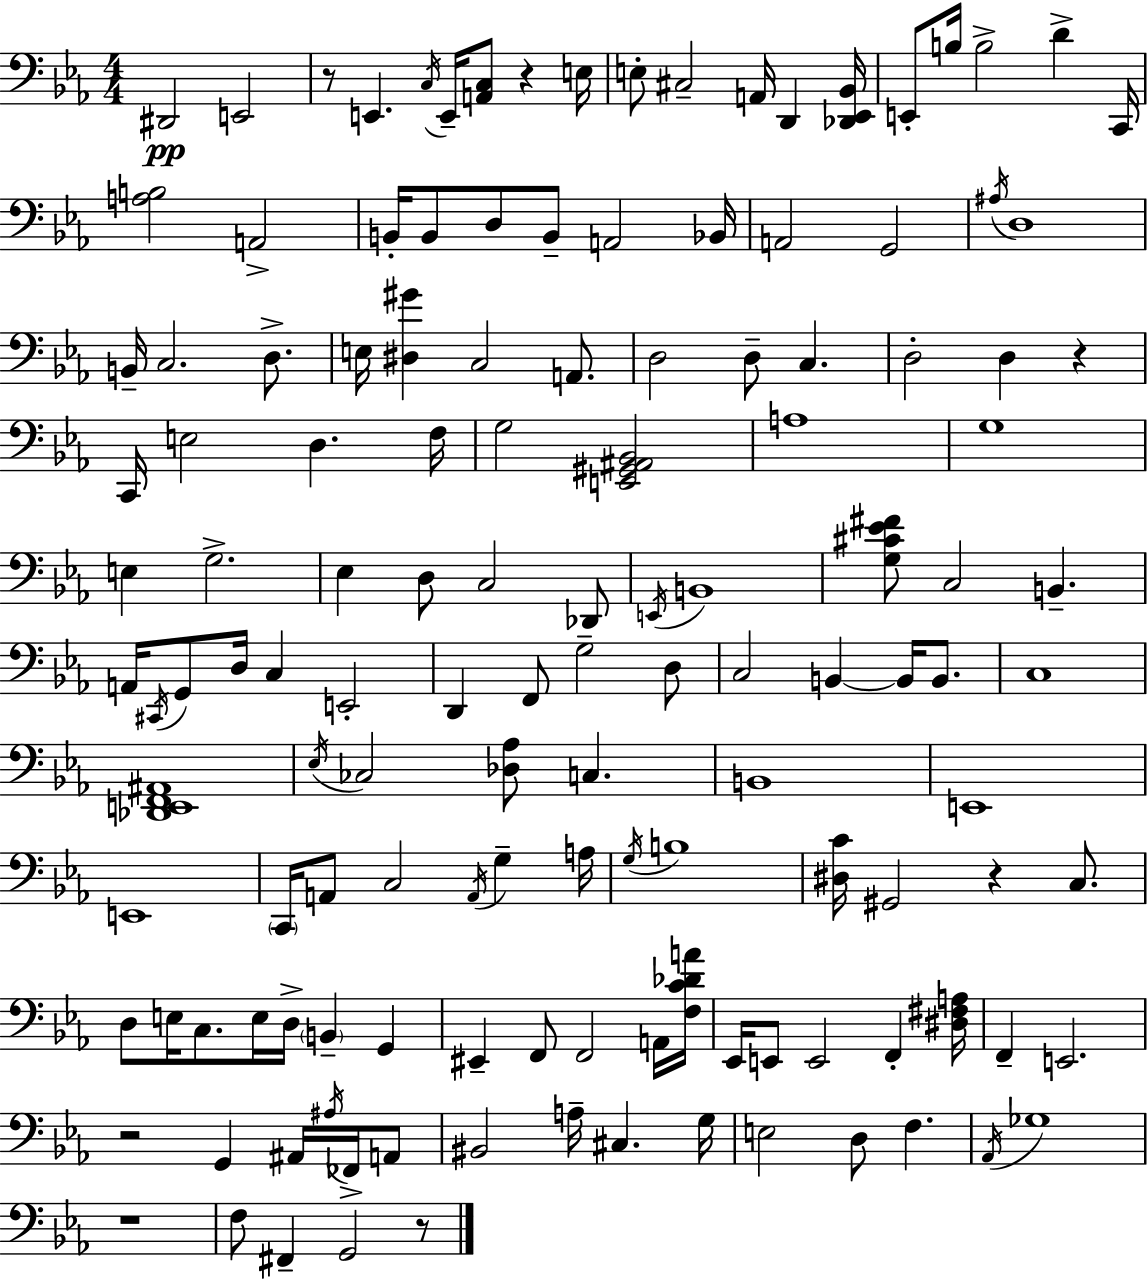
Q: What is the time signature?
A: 4/4